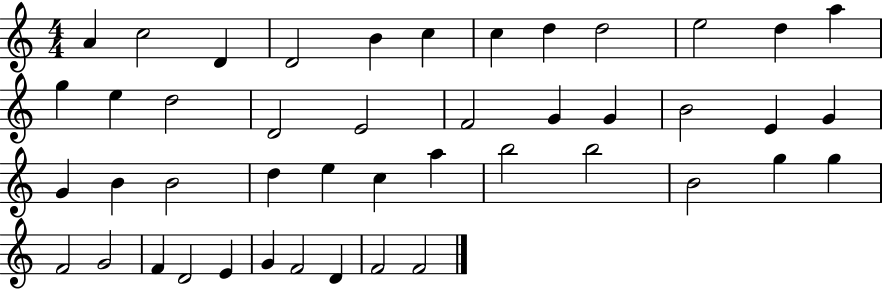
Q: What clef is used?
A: treble